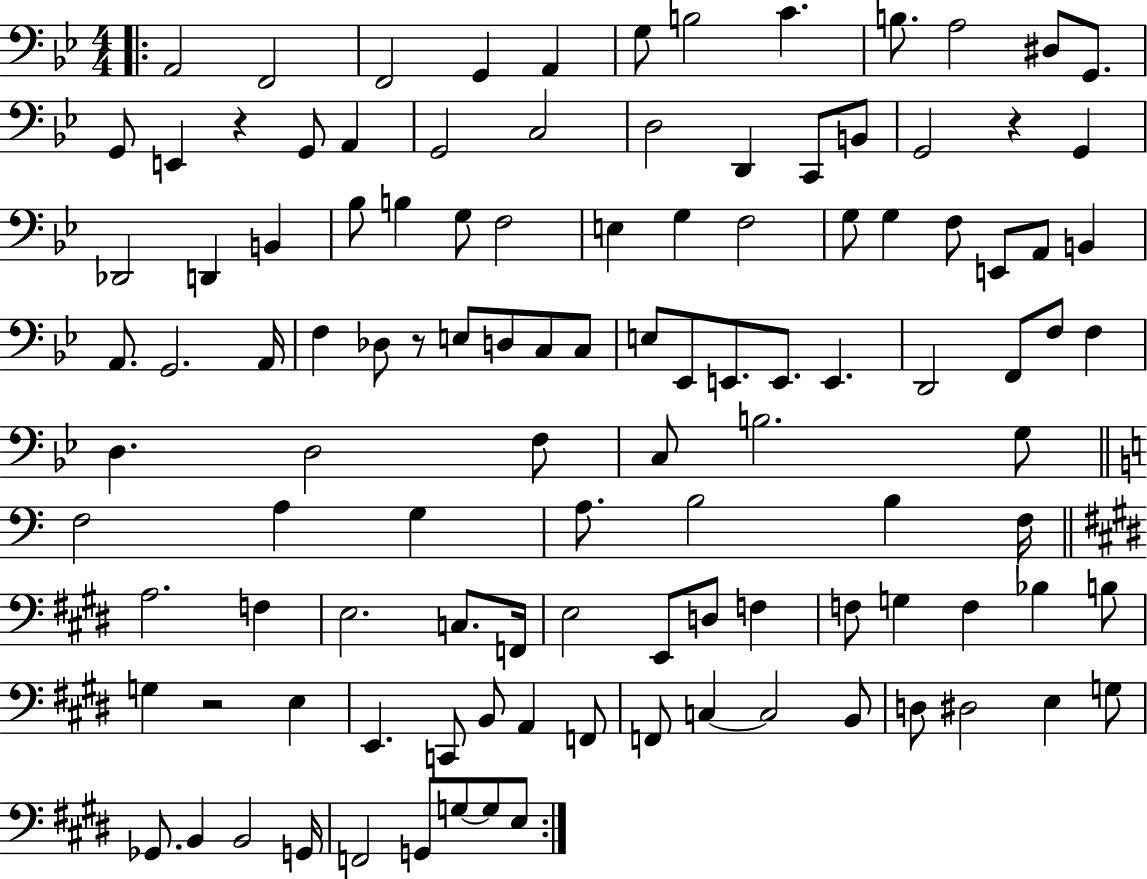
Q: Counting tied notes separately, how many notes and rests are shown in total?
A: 113